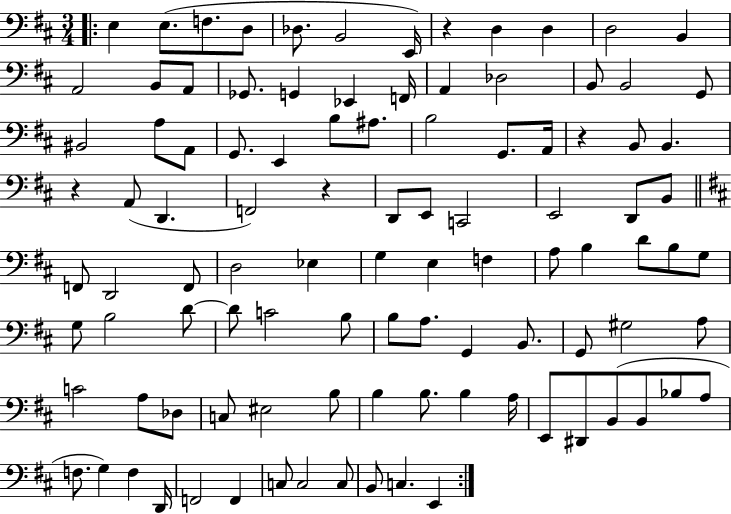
{
  \clef bass
  \numericTimeSignature
  \time 3/4
  \key d \major
  \repeat volta 2 { \bar ".|:" e4 e8.( f8. d8 | des8. b,2 e,16) | r4 d4 d4 | d2 b,4 | \break a,2 b,8 a,8 | ges,8. g,4 ees,4 f,16 | a,4 des2 | b,8 b,2 g,8 | \break bis,2 a8 a,8 | g,8. e,4 b8 ais8. | b2 g,8. a,16 | r4 b,8 b,4. | \break r4 a,8( d,4. | f,2) r4 | d,8 e,8 c,2 | e,2 d,8 b,8 | \break \bar "||" \break \key d \major f,8 d,2 f,8 | d2 ees4 | g4 e4 f4 | a8 b4 d'8 b8 g8 | \break g8 b2 d'8~ | d'8 c'2 b8 | b8 a8. g,4 b,8. | g,8 gis2 a8 | \break c'2 a8 des8 | c8 eis2 b8 | b4 b8. b4 a16 | e,8 dis,8 b,8( b,8 bes8 a8 | \break f8. g4) f4 d,16 | f,2 f,4 | c8 c2 c8 | b,8 c4. e,4 | \break }
}